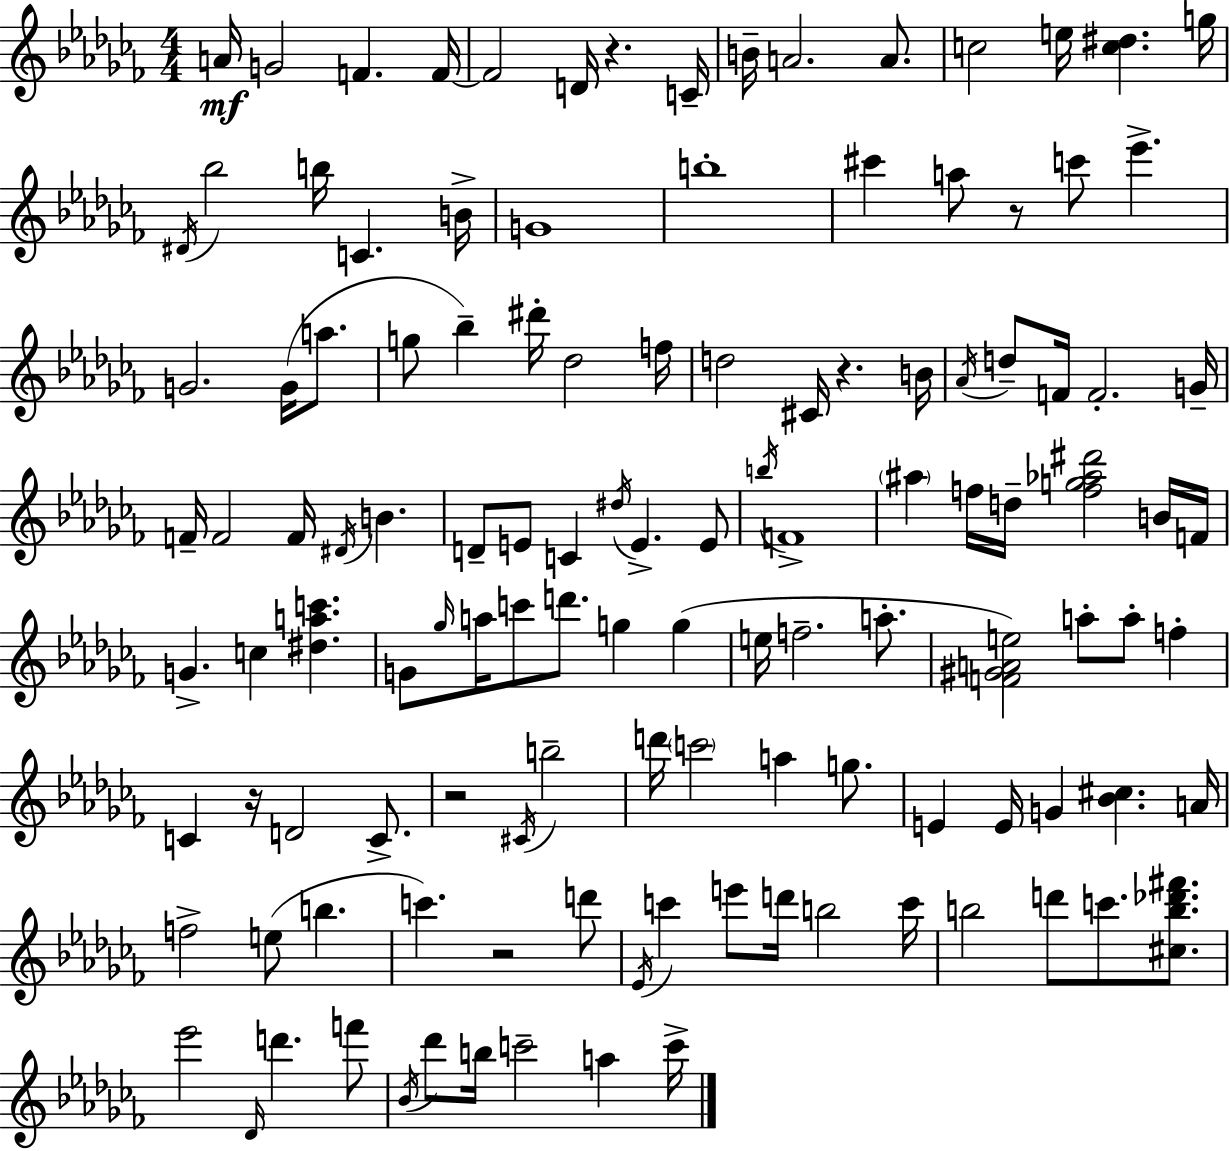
{
  \clef treble
  \numericTimeSignature
  \time 4/4
  \key aes \minor
  a'16\mf g'2 f'4. f'16~ | f'2 d'16 r4. c'16-- | b'16-- a'2. a'8. | c''2 e''16 <c'' dis''>4. g''16 | \break \acciaccatura { dis'16 } bes''2 b''16 c'4. b'16-> | g'1 | b''1-. | cis'''4 a''8 r8 c'''8 ees'''4.-> | \break g'2. g'16( a''8. | g''8 bes''4--) dis'''16-. des''2 f''16 | d''2 cis'16 r4. b'16 | \acciaccatura { aes'16 } d''8-- f'16 f'2.-. g'16-- | \break f'16-- f'2 f'16 \acciaccatura { dis'16 } b'4. | d'8-- e'8 c'4 \acciaccatura { dis''16 } e'4.-> e'8 | \acciaccatura { b''16 } f'1-> | \parenthesize ais''4 f''16 d''16-- <f'' g'' aes'' dis'''>2 b'16 f'16 | \break g'4.-> c''4 <dis'' a'' c'''>4. | g'8 \grace { ges''16 } a''16 c'''8 d'''8. g''4 g''4( | e''16 f''2.-- a''8.-. | <f' gis' a' e''>2) a''8-. a''8-. f''4-. | \break c'4 r16 d'2 c'8.-> | r2 \acciaccatura { cis'16 } b''2-- | d'''16 \parenthesize c'''2 a''4 g''8. | e'4 e'16 g'4 <bes' cis''>4. a'16 | \break f''2-> e''8( b''4. | c'''4.) r2 d'''8 | \acciaccatura { ees'16 } c'''4 e'''8 d'''16 b''2 c'''16 | b''2 d'''8 c'''8. <cis'' b'' des''' fis'''>8. | \break ees'''2 \grace { des'16 } d'''4. f'''8 | \acciaccatura { bes'16 } des'''8 b''16 c'''2-- a''4 c'''16-> | \bar "|."
}